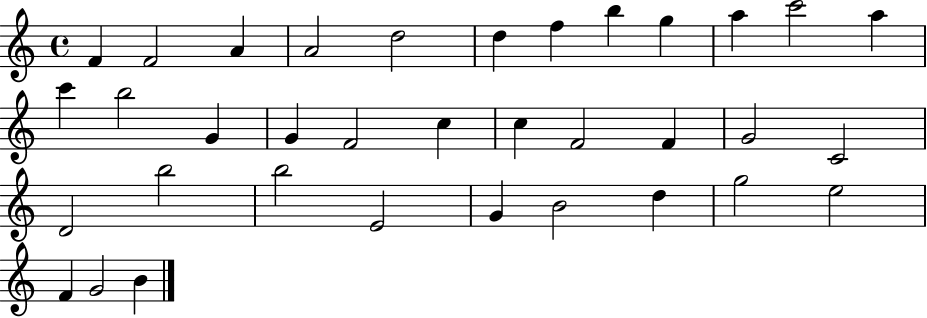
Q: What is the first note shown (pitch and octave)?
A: F4